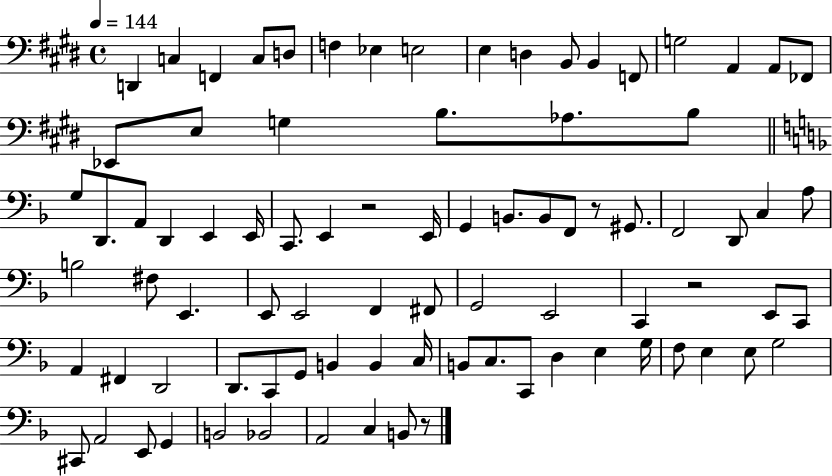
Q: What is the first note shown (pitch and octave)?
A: D2